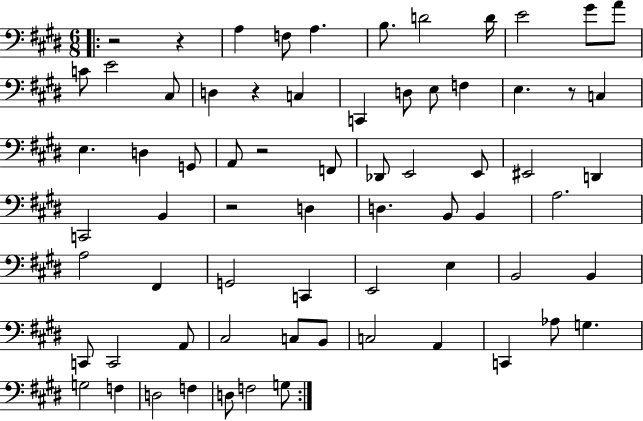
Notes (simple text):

R/h R/q A3/q F3/e A3/q. B3/e. D4/h D4/s E4/h G#4/e A4/e C4/e E4/h C#3/e D3/q R/q C3/q C2/q D3/e E3/e F3/q E3/q. R/e C3/q E3/q. D3/q G2/e A2/e R/h F2/e Db2/e E2/h E2/e E#2/h D2/q C2/h B2/q R/h D3/q D3/q. B2/e B2/q A3/h. A3/h F#2/q G2/h C2/q E2/h E3/q B2/h B2/q C2/e C2/h A2/e C#3/h C3/e B2/e C3/h A2/q C2/q Ab3/e G3/q. G3/h F3/q D3/h F3/q D3/e F3/h G3/e